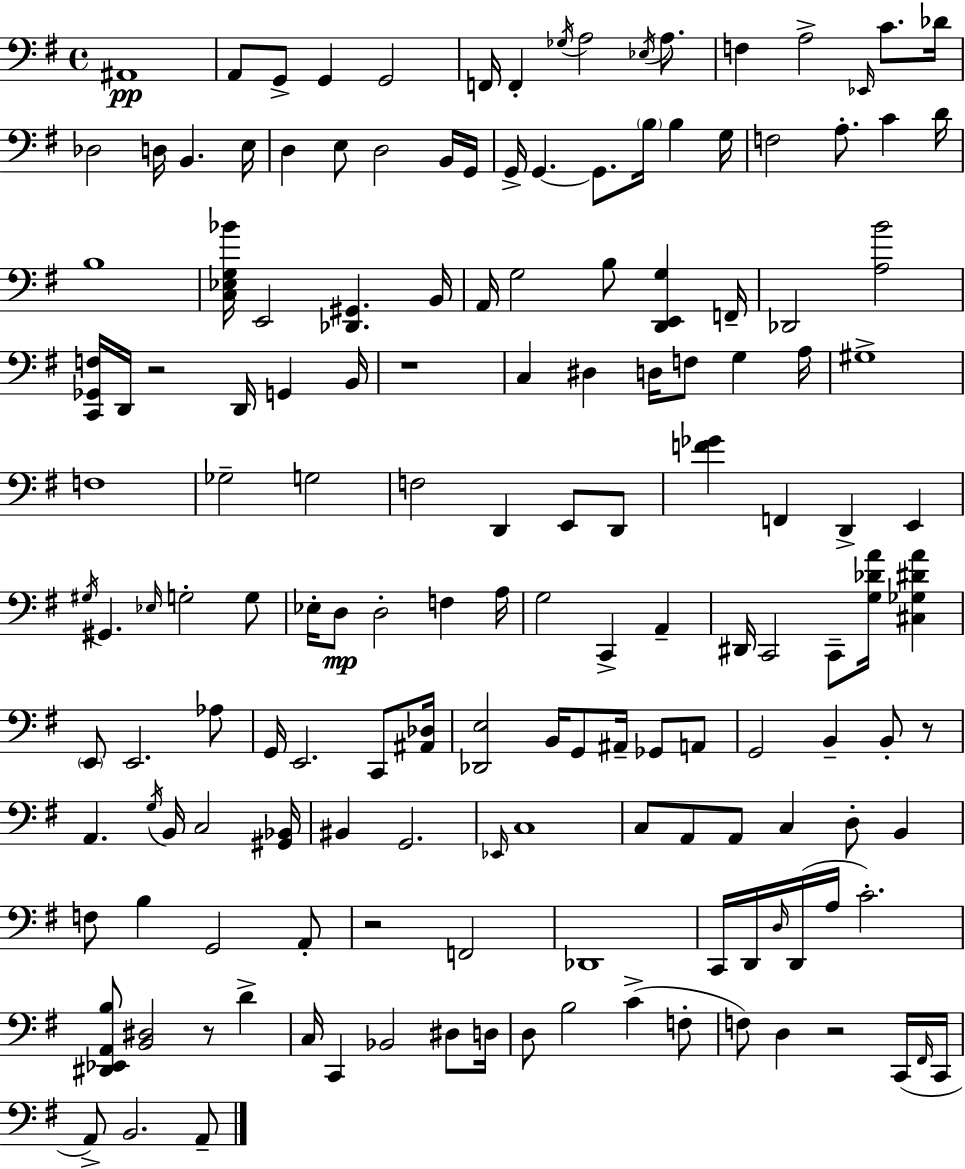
A#2/w A2/e G2/e G2/q G2/h F2/s F2/q {Gb3/s} A3/h {Eb3/s} A3/e. F3/q A3/h {Eb2/s} C4/e. Db4/s Db3/h D3/s B2/q. E3/s D3/q E3/e D3/h B2/s G2/s G2/s G2/q. G2/e. B3/s B3/q G3/s F3/h A3/e. C4/q D4/s B3/w [C3,Eb3,G3,Bb4]/s E2/h [Db2,G#2]/q. B2/s A2/s G3/h B3/e [D2,E2,G3]/q F2/s Db2/h [A3,B4]/h [C2,Gb2,F3]/s D2/s R/h D2/s G2/q B2/s R/w C3/q D#3/q D3/s F3/e G3/q A3/s G#3/w F3/w Gb3/h G3/h F3/h D2/q E2/e D2/e [F4,Gb4]/q F2/q D2/q E2/q {G#3/s} G#2/q. {Eb3/s} G3/h G3/e Eb3/s D3/e D3/h F3/q A3/s G3/h C2/q A2/q D#2/s C2/h C2/e [G3,Db4,A4]/s [C#3,Gb3,D#4,A4]/q E2/e E2/h. Ab3/e G2/s E2/h. C2/e [A#2,Db3]/s [Db2,E3]/h B2/s G2/e A#2/s Gb2/e A2/e G2/h B2/q B2/e R/e A2/q. {G3/s} B2/s C3/h [G#2,Bb2]/s B#2/q G2/h. {Eb2/s} C3/w C3/e A2/e A2/e C3/q D3/e B2/q F3/e B3/q G2/h A2/e R/h F2/h Db2/w C2/s D2/s {D3/s} D2/s A3/s C4/h. [D#2,Eb2,A2,B3]/e [B2,D#3]/h R/e D4/q C3/s C2/q Bb2/h D#3/e D3/s D3/e B3/h C4/q F3/e F3/e D3/q R/h C2/s {F#2/s} C2/s A2/e B2/h. A2/e